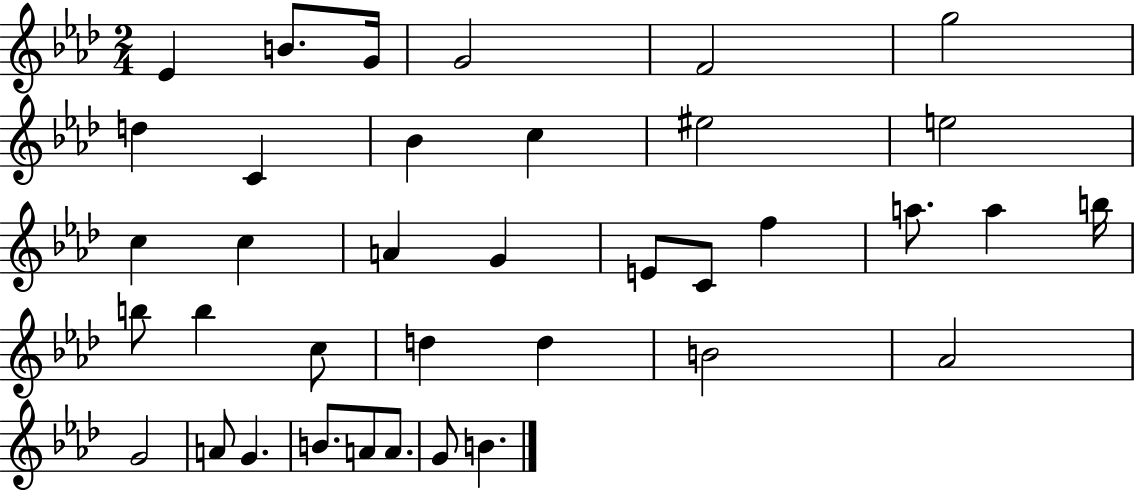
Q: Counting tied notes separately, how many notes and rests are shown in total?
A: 37